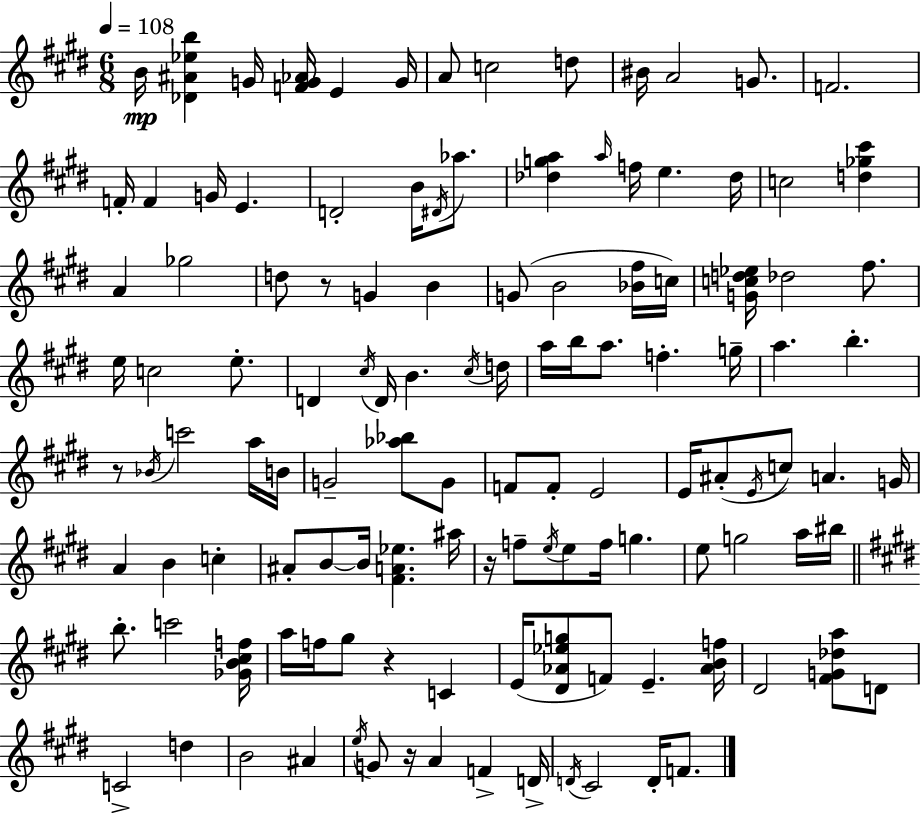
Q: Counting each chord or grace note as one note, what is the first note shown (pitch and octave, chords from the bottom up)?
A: B4